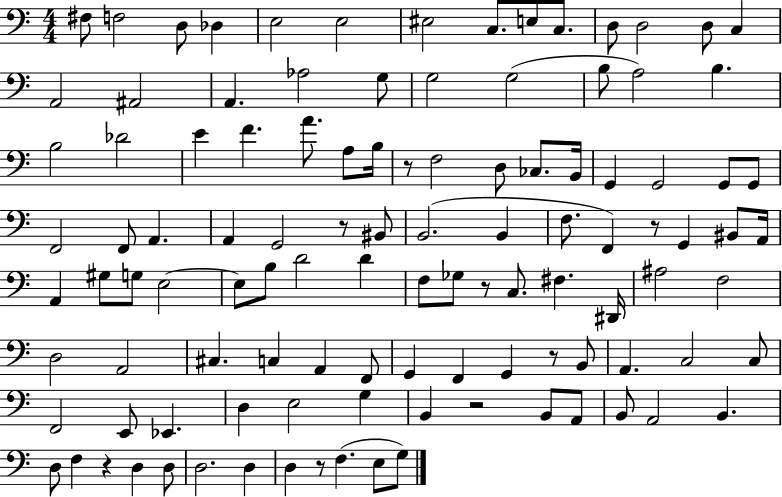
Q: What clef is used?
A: bass